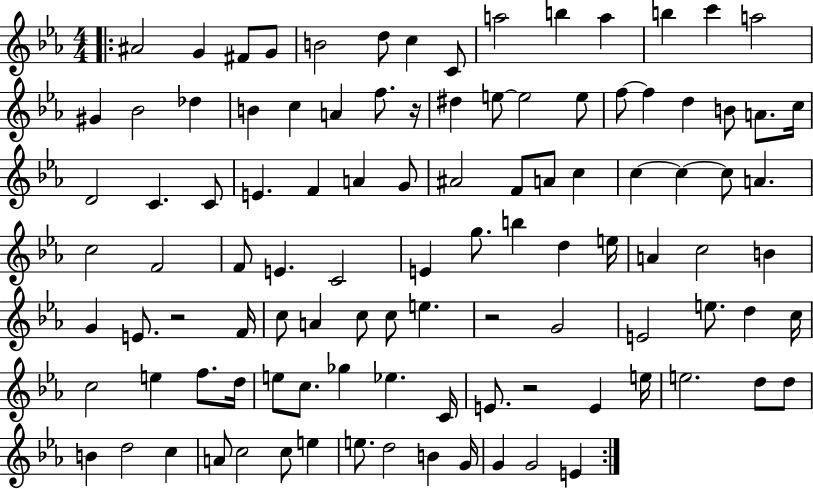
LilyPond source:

{
  \clef treble
  \numericTimeSignature
  \time 4/4
  \key ees \major
  \repeat volta 2 { \bar ".|:" ais'2 g'4 fis'8 g'8 | b'2 d''8 c''4 c'8 | a''2 b''4 a''4 | b''4 c'''4 a''2 | \break gis'4 bes'2 des''4 | b'4 c''4 a'4 f''8. r16 | dis''4 e''8~ e''2 e''8 | f''8~ f''4 d''4 b'8 a'8. c''16 | \break d'2 c'4. c'8 | e'4. f'4 a'4 g'8 | ais'2 f'8 a'8 c''4 | c''4~ c''4~ c''8 a'4. | \break c''2 f'2 | f'8 e'4. c'2 | e'4 g''8. b''4 d''4 e''16 | a'4 c''2 b'4 | \break g'4 e'8. r2 f'16 | c''8 a'4 c''8 c''8 e''4. | r2 g'2 | e'2 e''8. d''4 c''16 | \break c''2 e''4 f''8. d''16 | e''8 c''8. ges''4 ees''4. c'16 | e'8. r2 e'4 e''16 | e''2. d''8 d''8 | \break b'4 d''2 c''4 | a'8 c''2 c''8 e''4 | e''8. d''2 b'4 g'16 | g'4 g'2 e'4 | \break }
}